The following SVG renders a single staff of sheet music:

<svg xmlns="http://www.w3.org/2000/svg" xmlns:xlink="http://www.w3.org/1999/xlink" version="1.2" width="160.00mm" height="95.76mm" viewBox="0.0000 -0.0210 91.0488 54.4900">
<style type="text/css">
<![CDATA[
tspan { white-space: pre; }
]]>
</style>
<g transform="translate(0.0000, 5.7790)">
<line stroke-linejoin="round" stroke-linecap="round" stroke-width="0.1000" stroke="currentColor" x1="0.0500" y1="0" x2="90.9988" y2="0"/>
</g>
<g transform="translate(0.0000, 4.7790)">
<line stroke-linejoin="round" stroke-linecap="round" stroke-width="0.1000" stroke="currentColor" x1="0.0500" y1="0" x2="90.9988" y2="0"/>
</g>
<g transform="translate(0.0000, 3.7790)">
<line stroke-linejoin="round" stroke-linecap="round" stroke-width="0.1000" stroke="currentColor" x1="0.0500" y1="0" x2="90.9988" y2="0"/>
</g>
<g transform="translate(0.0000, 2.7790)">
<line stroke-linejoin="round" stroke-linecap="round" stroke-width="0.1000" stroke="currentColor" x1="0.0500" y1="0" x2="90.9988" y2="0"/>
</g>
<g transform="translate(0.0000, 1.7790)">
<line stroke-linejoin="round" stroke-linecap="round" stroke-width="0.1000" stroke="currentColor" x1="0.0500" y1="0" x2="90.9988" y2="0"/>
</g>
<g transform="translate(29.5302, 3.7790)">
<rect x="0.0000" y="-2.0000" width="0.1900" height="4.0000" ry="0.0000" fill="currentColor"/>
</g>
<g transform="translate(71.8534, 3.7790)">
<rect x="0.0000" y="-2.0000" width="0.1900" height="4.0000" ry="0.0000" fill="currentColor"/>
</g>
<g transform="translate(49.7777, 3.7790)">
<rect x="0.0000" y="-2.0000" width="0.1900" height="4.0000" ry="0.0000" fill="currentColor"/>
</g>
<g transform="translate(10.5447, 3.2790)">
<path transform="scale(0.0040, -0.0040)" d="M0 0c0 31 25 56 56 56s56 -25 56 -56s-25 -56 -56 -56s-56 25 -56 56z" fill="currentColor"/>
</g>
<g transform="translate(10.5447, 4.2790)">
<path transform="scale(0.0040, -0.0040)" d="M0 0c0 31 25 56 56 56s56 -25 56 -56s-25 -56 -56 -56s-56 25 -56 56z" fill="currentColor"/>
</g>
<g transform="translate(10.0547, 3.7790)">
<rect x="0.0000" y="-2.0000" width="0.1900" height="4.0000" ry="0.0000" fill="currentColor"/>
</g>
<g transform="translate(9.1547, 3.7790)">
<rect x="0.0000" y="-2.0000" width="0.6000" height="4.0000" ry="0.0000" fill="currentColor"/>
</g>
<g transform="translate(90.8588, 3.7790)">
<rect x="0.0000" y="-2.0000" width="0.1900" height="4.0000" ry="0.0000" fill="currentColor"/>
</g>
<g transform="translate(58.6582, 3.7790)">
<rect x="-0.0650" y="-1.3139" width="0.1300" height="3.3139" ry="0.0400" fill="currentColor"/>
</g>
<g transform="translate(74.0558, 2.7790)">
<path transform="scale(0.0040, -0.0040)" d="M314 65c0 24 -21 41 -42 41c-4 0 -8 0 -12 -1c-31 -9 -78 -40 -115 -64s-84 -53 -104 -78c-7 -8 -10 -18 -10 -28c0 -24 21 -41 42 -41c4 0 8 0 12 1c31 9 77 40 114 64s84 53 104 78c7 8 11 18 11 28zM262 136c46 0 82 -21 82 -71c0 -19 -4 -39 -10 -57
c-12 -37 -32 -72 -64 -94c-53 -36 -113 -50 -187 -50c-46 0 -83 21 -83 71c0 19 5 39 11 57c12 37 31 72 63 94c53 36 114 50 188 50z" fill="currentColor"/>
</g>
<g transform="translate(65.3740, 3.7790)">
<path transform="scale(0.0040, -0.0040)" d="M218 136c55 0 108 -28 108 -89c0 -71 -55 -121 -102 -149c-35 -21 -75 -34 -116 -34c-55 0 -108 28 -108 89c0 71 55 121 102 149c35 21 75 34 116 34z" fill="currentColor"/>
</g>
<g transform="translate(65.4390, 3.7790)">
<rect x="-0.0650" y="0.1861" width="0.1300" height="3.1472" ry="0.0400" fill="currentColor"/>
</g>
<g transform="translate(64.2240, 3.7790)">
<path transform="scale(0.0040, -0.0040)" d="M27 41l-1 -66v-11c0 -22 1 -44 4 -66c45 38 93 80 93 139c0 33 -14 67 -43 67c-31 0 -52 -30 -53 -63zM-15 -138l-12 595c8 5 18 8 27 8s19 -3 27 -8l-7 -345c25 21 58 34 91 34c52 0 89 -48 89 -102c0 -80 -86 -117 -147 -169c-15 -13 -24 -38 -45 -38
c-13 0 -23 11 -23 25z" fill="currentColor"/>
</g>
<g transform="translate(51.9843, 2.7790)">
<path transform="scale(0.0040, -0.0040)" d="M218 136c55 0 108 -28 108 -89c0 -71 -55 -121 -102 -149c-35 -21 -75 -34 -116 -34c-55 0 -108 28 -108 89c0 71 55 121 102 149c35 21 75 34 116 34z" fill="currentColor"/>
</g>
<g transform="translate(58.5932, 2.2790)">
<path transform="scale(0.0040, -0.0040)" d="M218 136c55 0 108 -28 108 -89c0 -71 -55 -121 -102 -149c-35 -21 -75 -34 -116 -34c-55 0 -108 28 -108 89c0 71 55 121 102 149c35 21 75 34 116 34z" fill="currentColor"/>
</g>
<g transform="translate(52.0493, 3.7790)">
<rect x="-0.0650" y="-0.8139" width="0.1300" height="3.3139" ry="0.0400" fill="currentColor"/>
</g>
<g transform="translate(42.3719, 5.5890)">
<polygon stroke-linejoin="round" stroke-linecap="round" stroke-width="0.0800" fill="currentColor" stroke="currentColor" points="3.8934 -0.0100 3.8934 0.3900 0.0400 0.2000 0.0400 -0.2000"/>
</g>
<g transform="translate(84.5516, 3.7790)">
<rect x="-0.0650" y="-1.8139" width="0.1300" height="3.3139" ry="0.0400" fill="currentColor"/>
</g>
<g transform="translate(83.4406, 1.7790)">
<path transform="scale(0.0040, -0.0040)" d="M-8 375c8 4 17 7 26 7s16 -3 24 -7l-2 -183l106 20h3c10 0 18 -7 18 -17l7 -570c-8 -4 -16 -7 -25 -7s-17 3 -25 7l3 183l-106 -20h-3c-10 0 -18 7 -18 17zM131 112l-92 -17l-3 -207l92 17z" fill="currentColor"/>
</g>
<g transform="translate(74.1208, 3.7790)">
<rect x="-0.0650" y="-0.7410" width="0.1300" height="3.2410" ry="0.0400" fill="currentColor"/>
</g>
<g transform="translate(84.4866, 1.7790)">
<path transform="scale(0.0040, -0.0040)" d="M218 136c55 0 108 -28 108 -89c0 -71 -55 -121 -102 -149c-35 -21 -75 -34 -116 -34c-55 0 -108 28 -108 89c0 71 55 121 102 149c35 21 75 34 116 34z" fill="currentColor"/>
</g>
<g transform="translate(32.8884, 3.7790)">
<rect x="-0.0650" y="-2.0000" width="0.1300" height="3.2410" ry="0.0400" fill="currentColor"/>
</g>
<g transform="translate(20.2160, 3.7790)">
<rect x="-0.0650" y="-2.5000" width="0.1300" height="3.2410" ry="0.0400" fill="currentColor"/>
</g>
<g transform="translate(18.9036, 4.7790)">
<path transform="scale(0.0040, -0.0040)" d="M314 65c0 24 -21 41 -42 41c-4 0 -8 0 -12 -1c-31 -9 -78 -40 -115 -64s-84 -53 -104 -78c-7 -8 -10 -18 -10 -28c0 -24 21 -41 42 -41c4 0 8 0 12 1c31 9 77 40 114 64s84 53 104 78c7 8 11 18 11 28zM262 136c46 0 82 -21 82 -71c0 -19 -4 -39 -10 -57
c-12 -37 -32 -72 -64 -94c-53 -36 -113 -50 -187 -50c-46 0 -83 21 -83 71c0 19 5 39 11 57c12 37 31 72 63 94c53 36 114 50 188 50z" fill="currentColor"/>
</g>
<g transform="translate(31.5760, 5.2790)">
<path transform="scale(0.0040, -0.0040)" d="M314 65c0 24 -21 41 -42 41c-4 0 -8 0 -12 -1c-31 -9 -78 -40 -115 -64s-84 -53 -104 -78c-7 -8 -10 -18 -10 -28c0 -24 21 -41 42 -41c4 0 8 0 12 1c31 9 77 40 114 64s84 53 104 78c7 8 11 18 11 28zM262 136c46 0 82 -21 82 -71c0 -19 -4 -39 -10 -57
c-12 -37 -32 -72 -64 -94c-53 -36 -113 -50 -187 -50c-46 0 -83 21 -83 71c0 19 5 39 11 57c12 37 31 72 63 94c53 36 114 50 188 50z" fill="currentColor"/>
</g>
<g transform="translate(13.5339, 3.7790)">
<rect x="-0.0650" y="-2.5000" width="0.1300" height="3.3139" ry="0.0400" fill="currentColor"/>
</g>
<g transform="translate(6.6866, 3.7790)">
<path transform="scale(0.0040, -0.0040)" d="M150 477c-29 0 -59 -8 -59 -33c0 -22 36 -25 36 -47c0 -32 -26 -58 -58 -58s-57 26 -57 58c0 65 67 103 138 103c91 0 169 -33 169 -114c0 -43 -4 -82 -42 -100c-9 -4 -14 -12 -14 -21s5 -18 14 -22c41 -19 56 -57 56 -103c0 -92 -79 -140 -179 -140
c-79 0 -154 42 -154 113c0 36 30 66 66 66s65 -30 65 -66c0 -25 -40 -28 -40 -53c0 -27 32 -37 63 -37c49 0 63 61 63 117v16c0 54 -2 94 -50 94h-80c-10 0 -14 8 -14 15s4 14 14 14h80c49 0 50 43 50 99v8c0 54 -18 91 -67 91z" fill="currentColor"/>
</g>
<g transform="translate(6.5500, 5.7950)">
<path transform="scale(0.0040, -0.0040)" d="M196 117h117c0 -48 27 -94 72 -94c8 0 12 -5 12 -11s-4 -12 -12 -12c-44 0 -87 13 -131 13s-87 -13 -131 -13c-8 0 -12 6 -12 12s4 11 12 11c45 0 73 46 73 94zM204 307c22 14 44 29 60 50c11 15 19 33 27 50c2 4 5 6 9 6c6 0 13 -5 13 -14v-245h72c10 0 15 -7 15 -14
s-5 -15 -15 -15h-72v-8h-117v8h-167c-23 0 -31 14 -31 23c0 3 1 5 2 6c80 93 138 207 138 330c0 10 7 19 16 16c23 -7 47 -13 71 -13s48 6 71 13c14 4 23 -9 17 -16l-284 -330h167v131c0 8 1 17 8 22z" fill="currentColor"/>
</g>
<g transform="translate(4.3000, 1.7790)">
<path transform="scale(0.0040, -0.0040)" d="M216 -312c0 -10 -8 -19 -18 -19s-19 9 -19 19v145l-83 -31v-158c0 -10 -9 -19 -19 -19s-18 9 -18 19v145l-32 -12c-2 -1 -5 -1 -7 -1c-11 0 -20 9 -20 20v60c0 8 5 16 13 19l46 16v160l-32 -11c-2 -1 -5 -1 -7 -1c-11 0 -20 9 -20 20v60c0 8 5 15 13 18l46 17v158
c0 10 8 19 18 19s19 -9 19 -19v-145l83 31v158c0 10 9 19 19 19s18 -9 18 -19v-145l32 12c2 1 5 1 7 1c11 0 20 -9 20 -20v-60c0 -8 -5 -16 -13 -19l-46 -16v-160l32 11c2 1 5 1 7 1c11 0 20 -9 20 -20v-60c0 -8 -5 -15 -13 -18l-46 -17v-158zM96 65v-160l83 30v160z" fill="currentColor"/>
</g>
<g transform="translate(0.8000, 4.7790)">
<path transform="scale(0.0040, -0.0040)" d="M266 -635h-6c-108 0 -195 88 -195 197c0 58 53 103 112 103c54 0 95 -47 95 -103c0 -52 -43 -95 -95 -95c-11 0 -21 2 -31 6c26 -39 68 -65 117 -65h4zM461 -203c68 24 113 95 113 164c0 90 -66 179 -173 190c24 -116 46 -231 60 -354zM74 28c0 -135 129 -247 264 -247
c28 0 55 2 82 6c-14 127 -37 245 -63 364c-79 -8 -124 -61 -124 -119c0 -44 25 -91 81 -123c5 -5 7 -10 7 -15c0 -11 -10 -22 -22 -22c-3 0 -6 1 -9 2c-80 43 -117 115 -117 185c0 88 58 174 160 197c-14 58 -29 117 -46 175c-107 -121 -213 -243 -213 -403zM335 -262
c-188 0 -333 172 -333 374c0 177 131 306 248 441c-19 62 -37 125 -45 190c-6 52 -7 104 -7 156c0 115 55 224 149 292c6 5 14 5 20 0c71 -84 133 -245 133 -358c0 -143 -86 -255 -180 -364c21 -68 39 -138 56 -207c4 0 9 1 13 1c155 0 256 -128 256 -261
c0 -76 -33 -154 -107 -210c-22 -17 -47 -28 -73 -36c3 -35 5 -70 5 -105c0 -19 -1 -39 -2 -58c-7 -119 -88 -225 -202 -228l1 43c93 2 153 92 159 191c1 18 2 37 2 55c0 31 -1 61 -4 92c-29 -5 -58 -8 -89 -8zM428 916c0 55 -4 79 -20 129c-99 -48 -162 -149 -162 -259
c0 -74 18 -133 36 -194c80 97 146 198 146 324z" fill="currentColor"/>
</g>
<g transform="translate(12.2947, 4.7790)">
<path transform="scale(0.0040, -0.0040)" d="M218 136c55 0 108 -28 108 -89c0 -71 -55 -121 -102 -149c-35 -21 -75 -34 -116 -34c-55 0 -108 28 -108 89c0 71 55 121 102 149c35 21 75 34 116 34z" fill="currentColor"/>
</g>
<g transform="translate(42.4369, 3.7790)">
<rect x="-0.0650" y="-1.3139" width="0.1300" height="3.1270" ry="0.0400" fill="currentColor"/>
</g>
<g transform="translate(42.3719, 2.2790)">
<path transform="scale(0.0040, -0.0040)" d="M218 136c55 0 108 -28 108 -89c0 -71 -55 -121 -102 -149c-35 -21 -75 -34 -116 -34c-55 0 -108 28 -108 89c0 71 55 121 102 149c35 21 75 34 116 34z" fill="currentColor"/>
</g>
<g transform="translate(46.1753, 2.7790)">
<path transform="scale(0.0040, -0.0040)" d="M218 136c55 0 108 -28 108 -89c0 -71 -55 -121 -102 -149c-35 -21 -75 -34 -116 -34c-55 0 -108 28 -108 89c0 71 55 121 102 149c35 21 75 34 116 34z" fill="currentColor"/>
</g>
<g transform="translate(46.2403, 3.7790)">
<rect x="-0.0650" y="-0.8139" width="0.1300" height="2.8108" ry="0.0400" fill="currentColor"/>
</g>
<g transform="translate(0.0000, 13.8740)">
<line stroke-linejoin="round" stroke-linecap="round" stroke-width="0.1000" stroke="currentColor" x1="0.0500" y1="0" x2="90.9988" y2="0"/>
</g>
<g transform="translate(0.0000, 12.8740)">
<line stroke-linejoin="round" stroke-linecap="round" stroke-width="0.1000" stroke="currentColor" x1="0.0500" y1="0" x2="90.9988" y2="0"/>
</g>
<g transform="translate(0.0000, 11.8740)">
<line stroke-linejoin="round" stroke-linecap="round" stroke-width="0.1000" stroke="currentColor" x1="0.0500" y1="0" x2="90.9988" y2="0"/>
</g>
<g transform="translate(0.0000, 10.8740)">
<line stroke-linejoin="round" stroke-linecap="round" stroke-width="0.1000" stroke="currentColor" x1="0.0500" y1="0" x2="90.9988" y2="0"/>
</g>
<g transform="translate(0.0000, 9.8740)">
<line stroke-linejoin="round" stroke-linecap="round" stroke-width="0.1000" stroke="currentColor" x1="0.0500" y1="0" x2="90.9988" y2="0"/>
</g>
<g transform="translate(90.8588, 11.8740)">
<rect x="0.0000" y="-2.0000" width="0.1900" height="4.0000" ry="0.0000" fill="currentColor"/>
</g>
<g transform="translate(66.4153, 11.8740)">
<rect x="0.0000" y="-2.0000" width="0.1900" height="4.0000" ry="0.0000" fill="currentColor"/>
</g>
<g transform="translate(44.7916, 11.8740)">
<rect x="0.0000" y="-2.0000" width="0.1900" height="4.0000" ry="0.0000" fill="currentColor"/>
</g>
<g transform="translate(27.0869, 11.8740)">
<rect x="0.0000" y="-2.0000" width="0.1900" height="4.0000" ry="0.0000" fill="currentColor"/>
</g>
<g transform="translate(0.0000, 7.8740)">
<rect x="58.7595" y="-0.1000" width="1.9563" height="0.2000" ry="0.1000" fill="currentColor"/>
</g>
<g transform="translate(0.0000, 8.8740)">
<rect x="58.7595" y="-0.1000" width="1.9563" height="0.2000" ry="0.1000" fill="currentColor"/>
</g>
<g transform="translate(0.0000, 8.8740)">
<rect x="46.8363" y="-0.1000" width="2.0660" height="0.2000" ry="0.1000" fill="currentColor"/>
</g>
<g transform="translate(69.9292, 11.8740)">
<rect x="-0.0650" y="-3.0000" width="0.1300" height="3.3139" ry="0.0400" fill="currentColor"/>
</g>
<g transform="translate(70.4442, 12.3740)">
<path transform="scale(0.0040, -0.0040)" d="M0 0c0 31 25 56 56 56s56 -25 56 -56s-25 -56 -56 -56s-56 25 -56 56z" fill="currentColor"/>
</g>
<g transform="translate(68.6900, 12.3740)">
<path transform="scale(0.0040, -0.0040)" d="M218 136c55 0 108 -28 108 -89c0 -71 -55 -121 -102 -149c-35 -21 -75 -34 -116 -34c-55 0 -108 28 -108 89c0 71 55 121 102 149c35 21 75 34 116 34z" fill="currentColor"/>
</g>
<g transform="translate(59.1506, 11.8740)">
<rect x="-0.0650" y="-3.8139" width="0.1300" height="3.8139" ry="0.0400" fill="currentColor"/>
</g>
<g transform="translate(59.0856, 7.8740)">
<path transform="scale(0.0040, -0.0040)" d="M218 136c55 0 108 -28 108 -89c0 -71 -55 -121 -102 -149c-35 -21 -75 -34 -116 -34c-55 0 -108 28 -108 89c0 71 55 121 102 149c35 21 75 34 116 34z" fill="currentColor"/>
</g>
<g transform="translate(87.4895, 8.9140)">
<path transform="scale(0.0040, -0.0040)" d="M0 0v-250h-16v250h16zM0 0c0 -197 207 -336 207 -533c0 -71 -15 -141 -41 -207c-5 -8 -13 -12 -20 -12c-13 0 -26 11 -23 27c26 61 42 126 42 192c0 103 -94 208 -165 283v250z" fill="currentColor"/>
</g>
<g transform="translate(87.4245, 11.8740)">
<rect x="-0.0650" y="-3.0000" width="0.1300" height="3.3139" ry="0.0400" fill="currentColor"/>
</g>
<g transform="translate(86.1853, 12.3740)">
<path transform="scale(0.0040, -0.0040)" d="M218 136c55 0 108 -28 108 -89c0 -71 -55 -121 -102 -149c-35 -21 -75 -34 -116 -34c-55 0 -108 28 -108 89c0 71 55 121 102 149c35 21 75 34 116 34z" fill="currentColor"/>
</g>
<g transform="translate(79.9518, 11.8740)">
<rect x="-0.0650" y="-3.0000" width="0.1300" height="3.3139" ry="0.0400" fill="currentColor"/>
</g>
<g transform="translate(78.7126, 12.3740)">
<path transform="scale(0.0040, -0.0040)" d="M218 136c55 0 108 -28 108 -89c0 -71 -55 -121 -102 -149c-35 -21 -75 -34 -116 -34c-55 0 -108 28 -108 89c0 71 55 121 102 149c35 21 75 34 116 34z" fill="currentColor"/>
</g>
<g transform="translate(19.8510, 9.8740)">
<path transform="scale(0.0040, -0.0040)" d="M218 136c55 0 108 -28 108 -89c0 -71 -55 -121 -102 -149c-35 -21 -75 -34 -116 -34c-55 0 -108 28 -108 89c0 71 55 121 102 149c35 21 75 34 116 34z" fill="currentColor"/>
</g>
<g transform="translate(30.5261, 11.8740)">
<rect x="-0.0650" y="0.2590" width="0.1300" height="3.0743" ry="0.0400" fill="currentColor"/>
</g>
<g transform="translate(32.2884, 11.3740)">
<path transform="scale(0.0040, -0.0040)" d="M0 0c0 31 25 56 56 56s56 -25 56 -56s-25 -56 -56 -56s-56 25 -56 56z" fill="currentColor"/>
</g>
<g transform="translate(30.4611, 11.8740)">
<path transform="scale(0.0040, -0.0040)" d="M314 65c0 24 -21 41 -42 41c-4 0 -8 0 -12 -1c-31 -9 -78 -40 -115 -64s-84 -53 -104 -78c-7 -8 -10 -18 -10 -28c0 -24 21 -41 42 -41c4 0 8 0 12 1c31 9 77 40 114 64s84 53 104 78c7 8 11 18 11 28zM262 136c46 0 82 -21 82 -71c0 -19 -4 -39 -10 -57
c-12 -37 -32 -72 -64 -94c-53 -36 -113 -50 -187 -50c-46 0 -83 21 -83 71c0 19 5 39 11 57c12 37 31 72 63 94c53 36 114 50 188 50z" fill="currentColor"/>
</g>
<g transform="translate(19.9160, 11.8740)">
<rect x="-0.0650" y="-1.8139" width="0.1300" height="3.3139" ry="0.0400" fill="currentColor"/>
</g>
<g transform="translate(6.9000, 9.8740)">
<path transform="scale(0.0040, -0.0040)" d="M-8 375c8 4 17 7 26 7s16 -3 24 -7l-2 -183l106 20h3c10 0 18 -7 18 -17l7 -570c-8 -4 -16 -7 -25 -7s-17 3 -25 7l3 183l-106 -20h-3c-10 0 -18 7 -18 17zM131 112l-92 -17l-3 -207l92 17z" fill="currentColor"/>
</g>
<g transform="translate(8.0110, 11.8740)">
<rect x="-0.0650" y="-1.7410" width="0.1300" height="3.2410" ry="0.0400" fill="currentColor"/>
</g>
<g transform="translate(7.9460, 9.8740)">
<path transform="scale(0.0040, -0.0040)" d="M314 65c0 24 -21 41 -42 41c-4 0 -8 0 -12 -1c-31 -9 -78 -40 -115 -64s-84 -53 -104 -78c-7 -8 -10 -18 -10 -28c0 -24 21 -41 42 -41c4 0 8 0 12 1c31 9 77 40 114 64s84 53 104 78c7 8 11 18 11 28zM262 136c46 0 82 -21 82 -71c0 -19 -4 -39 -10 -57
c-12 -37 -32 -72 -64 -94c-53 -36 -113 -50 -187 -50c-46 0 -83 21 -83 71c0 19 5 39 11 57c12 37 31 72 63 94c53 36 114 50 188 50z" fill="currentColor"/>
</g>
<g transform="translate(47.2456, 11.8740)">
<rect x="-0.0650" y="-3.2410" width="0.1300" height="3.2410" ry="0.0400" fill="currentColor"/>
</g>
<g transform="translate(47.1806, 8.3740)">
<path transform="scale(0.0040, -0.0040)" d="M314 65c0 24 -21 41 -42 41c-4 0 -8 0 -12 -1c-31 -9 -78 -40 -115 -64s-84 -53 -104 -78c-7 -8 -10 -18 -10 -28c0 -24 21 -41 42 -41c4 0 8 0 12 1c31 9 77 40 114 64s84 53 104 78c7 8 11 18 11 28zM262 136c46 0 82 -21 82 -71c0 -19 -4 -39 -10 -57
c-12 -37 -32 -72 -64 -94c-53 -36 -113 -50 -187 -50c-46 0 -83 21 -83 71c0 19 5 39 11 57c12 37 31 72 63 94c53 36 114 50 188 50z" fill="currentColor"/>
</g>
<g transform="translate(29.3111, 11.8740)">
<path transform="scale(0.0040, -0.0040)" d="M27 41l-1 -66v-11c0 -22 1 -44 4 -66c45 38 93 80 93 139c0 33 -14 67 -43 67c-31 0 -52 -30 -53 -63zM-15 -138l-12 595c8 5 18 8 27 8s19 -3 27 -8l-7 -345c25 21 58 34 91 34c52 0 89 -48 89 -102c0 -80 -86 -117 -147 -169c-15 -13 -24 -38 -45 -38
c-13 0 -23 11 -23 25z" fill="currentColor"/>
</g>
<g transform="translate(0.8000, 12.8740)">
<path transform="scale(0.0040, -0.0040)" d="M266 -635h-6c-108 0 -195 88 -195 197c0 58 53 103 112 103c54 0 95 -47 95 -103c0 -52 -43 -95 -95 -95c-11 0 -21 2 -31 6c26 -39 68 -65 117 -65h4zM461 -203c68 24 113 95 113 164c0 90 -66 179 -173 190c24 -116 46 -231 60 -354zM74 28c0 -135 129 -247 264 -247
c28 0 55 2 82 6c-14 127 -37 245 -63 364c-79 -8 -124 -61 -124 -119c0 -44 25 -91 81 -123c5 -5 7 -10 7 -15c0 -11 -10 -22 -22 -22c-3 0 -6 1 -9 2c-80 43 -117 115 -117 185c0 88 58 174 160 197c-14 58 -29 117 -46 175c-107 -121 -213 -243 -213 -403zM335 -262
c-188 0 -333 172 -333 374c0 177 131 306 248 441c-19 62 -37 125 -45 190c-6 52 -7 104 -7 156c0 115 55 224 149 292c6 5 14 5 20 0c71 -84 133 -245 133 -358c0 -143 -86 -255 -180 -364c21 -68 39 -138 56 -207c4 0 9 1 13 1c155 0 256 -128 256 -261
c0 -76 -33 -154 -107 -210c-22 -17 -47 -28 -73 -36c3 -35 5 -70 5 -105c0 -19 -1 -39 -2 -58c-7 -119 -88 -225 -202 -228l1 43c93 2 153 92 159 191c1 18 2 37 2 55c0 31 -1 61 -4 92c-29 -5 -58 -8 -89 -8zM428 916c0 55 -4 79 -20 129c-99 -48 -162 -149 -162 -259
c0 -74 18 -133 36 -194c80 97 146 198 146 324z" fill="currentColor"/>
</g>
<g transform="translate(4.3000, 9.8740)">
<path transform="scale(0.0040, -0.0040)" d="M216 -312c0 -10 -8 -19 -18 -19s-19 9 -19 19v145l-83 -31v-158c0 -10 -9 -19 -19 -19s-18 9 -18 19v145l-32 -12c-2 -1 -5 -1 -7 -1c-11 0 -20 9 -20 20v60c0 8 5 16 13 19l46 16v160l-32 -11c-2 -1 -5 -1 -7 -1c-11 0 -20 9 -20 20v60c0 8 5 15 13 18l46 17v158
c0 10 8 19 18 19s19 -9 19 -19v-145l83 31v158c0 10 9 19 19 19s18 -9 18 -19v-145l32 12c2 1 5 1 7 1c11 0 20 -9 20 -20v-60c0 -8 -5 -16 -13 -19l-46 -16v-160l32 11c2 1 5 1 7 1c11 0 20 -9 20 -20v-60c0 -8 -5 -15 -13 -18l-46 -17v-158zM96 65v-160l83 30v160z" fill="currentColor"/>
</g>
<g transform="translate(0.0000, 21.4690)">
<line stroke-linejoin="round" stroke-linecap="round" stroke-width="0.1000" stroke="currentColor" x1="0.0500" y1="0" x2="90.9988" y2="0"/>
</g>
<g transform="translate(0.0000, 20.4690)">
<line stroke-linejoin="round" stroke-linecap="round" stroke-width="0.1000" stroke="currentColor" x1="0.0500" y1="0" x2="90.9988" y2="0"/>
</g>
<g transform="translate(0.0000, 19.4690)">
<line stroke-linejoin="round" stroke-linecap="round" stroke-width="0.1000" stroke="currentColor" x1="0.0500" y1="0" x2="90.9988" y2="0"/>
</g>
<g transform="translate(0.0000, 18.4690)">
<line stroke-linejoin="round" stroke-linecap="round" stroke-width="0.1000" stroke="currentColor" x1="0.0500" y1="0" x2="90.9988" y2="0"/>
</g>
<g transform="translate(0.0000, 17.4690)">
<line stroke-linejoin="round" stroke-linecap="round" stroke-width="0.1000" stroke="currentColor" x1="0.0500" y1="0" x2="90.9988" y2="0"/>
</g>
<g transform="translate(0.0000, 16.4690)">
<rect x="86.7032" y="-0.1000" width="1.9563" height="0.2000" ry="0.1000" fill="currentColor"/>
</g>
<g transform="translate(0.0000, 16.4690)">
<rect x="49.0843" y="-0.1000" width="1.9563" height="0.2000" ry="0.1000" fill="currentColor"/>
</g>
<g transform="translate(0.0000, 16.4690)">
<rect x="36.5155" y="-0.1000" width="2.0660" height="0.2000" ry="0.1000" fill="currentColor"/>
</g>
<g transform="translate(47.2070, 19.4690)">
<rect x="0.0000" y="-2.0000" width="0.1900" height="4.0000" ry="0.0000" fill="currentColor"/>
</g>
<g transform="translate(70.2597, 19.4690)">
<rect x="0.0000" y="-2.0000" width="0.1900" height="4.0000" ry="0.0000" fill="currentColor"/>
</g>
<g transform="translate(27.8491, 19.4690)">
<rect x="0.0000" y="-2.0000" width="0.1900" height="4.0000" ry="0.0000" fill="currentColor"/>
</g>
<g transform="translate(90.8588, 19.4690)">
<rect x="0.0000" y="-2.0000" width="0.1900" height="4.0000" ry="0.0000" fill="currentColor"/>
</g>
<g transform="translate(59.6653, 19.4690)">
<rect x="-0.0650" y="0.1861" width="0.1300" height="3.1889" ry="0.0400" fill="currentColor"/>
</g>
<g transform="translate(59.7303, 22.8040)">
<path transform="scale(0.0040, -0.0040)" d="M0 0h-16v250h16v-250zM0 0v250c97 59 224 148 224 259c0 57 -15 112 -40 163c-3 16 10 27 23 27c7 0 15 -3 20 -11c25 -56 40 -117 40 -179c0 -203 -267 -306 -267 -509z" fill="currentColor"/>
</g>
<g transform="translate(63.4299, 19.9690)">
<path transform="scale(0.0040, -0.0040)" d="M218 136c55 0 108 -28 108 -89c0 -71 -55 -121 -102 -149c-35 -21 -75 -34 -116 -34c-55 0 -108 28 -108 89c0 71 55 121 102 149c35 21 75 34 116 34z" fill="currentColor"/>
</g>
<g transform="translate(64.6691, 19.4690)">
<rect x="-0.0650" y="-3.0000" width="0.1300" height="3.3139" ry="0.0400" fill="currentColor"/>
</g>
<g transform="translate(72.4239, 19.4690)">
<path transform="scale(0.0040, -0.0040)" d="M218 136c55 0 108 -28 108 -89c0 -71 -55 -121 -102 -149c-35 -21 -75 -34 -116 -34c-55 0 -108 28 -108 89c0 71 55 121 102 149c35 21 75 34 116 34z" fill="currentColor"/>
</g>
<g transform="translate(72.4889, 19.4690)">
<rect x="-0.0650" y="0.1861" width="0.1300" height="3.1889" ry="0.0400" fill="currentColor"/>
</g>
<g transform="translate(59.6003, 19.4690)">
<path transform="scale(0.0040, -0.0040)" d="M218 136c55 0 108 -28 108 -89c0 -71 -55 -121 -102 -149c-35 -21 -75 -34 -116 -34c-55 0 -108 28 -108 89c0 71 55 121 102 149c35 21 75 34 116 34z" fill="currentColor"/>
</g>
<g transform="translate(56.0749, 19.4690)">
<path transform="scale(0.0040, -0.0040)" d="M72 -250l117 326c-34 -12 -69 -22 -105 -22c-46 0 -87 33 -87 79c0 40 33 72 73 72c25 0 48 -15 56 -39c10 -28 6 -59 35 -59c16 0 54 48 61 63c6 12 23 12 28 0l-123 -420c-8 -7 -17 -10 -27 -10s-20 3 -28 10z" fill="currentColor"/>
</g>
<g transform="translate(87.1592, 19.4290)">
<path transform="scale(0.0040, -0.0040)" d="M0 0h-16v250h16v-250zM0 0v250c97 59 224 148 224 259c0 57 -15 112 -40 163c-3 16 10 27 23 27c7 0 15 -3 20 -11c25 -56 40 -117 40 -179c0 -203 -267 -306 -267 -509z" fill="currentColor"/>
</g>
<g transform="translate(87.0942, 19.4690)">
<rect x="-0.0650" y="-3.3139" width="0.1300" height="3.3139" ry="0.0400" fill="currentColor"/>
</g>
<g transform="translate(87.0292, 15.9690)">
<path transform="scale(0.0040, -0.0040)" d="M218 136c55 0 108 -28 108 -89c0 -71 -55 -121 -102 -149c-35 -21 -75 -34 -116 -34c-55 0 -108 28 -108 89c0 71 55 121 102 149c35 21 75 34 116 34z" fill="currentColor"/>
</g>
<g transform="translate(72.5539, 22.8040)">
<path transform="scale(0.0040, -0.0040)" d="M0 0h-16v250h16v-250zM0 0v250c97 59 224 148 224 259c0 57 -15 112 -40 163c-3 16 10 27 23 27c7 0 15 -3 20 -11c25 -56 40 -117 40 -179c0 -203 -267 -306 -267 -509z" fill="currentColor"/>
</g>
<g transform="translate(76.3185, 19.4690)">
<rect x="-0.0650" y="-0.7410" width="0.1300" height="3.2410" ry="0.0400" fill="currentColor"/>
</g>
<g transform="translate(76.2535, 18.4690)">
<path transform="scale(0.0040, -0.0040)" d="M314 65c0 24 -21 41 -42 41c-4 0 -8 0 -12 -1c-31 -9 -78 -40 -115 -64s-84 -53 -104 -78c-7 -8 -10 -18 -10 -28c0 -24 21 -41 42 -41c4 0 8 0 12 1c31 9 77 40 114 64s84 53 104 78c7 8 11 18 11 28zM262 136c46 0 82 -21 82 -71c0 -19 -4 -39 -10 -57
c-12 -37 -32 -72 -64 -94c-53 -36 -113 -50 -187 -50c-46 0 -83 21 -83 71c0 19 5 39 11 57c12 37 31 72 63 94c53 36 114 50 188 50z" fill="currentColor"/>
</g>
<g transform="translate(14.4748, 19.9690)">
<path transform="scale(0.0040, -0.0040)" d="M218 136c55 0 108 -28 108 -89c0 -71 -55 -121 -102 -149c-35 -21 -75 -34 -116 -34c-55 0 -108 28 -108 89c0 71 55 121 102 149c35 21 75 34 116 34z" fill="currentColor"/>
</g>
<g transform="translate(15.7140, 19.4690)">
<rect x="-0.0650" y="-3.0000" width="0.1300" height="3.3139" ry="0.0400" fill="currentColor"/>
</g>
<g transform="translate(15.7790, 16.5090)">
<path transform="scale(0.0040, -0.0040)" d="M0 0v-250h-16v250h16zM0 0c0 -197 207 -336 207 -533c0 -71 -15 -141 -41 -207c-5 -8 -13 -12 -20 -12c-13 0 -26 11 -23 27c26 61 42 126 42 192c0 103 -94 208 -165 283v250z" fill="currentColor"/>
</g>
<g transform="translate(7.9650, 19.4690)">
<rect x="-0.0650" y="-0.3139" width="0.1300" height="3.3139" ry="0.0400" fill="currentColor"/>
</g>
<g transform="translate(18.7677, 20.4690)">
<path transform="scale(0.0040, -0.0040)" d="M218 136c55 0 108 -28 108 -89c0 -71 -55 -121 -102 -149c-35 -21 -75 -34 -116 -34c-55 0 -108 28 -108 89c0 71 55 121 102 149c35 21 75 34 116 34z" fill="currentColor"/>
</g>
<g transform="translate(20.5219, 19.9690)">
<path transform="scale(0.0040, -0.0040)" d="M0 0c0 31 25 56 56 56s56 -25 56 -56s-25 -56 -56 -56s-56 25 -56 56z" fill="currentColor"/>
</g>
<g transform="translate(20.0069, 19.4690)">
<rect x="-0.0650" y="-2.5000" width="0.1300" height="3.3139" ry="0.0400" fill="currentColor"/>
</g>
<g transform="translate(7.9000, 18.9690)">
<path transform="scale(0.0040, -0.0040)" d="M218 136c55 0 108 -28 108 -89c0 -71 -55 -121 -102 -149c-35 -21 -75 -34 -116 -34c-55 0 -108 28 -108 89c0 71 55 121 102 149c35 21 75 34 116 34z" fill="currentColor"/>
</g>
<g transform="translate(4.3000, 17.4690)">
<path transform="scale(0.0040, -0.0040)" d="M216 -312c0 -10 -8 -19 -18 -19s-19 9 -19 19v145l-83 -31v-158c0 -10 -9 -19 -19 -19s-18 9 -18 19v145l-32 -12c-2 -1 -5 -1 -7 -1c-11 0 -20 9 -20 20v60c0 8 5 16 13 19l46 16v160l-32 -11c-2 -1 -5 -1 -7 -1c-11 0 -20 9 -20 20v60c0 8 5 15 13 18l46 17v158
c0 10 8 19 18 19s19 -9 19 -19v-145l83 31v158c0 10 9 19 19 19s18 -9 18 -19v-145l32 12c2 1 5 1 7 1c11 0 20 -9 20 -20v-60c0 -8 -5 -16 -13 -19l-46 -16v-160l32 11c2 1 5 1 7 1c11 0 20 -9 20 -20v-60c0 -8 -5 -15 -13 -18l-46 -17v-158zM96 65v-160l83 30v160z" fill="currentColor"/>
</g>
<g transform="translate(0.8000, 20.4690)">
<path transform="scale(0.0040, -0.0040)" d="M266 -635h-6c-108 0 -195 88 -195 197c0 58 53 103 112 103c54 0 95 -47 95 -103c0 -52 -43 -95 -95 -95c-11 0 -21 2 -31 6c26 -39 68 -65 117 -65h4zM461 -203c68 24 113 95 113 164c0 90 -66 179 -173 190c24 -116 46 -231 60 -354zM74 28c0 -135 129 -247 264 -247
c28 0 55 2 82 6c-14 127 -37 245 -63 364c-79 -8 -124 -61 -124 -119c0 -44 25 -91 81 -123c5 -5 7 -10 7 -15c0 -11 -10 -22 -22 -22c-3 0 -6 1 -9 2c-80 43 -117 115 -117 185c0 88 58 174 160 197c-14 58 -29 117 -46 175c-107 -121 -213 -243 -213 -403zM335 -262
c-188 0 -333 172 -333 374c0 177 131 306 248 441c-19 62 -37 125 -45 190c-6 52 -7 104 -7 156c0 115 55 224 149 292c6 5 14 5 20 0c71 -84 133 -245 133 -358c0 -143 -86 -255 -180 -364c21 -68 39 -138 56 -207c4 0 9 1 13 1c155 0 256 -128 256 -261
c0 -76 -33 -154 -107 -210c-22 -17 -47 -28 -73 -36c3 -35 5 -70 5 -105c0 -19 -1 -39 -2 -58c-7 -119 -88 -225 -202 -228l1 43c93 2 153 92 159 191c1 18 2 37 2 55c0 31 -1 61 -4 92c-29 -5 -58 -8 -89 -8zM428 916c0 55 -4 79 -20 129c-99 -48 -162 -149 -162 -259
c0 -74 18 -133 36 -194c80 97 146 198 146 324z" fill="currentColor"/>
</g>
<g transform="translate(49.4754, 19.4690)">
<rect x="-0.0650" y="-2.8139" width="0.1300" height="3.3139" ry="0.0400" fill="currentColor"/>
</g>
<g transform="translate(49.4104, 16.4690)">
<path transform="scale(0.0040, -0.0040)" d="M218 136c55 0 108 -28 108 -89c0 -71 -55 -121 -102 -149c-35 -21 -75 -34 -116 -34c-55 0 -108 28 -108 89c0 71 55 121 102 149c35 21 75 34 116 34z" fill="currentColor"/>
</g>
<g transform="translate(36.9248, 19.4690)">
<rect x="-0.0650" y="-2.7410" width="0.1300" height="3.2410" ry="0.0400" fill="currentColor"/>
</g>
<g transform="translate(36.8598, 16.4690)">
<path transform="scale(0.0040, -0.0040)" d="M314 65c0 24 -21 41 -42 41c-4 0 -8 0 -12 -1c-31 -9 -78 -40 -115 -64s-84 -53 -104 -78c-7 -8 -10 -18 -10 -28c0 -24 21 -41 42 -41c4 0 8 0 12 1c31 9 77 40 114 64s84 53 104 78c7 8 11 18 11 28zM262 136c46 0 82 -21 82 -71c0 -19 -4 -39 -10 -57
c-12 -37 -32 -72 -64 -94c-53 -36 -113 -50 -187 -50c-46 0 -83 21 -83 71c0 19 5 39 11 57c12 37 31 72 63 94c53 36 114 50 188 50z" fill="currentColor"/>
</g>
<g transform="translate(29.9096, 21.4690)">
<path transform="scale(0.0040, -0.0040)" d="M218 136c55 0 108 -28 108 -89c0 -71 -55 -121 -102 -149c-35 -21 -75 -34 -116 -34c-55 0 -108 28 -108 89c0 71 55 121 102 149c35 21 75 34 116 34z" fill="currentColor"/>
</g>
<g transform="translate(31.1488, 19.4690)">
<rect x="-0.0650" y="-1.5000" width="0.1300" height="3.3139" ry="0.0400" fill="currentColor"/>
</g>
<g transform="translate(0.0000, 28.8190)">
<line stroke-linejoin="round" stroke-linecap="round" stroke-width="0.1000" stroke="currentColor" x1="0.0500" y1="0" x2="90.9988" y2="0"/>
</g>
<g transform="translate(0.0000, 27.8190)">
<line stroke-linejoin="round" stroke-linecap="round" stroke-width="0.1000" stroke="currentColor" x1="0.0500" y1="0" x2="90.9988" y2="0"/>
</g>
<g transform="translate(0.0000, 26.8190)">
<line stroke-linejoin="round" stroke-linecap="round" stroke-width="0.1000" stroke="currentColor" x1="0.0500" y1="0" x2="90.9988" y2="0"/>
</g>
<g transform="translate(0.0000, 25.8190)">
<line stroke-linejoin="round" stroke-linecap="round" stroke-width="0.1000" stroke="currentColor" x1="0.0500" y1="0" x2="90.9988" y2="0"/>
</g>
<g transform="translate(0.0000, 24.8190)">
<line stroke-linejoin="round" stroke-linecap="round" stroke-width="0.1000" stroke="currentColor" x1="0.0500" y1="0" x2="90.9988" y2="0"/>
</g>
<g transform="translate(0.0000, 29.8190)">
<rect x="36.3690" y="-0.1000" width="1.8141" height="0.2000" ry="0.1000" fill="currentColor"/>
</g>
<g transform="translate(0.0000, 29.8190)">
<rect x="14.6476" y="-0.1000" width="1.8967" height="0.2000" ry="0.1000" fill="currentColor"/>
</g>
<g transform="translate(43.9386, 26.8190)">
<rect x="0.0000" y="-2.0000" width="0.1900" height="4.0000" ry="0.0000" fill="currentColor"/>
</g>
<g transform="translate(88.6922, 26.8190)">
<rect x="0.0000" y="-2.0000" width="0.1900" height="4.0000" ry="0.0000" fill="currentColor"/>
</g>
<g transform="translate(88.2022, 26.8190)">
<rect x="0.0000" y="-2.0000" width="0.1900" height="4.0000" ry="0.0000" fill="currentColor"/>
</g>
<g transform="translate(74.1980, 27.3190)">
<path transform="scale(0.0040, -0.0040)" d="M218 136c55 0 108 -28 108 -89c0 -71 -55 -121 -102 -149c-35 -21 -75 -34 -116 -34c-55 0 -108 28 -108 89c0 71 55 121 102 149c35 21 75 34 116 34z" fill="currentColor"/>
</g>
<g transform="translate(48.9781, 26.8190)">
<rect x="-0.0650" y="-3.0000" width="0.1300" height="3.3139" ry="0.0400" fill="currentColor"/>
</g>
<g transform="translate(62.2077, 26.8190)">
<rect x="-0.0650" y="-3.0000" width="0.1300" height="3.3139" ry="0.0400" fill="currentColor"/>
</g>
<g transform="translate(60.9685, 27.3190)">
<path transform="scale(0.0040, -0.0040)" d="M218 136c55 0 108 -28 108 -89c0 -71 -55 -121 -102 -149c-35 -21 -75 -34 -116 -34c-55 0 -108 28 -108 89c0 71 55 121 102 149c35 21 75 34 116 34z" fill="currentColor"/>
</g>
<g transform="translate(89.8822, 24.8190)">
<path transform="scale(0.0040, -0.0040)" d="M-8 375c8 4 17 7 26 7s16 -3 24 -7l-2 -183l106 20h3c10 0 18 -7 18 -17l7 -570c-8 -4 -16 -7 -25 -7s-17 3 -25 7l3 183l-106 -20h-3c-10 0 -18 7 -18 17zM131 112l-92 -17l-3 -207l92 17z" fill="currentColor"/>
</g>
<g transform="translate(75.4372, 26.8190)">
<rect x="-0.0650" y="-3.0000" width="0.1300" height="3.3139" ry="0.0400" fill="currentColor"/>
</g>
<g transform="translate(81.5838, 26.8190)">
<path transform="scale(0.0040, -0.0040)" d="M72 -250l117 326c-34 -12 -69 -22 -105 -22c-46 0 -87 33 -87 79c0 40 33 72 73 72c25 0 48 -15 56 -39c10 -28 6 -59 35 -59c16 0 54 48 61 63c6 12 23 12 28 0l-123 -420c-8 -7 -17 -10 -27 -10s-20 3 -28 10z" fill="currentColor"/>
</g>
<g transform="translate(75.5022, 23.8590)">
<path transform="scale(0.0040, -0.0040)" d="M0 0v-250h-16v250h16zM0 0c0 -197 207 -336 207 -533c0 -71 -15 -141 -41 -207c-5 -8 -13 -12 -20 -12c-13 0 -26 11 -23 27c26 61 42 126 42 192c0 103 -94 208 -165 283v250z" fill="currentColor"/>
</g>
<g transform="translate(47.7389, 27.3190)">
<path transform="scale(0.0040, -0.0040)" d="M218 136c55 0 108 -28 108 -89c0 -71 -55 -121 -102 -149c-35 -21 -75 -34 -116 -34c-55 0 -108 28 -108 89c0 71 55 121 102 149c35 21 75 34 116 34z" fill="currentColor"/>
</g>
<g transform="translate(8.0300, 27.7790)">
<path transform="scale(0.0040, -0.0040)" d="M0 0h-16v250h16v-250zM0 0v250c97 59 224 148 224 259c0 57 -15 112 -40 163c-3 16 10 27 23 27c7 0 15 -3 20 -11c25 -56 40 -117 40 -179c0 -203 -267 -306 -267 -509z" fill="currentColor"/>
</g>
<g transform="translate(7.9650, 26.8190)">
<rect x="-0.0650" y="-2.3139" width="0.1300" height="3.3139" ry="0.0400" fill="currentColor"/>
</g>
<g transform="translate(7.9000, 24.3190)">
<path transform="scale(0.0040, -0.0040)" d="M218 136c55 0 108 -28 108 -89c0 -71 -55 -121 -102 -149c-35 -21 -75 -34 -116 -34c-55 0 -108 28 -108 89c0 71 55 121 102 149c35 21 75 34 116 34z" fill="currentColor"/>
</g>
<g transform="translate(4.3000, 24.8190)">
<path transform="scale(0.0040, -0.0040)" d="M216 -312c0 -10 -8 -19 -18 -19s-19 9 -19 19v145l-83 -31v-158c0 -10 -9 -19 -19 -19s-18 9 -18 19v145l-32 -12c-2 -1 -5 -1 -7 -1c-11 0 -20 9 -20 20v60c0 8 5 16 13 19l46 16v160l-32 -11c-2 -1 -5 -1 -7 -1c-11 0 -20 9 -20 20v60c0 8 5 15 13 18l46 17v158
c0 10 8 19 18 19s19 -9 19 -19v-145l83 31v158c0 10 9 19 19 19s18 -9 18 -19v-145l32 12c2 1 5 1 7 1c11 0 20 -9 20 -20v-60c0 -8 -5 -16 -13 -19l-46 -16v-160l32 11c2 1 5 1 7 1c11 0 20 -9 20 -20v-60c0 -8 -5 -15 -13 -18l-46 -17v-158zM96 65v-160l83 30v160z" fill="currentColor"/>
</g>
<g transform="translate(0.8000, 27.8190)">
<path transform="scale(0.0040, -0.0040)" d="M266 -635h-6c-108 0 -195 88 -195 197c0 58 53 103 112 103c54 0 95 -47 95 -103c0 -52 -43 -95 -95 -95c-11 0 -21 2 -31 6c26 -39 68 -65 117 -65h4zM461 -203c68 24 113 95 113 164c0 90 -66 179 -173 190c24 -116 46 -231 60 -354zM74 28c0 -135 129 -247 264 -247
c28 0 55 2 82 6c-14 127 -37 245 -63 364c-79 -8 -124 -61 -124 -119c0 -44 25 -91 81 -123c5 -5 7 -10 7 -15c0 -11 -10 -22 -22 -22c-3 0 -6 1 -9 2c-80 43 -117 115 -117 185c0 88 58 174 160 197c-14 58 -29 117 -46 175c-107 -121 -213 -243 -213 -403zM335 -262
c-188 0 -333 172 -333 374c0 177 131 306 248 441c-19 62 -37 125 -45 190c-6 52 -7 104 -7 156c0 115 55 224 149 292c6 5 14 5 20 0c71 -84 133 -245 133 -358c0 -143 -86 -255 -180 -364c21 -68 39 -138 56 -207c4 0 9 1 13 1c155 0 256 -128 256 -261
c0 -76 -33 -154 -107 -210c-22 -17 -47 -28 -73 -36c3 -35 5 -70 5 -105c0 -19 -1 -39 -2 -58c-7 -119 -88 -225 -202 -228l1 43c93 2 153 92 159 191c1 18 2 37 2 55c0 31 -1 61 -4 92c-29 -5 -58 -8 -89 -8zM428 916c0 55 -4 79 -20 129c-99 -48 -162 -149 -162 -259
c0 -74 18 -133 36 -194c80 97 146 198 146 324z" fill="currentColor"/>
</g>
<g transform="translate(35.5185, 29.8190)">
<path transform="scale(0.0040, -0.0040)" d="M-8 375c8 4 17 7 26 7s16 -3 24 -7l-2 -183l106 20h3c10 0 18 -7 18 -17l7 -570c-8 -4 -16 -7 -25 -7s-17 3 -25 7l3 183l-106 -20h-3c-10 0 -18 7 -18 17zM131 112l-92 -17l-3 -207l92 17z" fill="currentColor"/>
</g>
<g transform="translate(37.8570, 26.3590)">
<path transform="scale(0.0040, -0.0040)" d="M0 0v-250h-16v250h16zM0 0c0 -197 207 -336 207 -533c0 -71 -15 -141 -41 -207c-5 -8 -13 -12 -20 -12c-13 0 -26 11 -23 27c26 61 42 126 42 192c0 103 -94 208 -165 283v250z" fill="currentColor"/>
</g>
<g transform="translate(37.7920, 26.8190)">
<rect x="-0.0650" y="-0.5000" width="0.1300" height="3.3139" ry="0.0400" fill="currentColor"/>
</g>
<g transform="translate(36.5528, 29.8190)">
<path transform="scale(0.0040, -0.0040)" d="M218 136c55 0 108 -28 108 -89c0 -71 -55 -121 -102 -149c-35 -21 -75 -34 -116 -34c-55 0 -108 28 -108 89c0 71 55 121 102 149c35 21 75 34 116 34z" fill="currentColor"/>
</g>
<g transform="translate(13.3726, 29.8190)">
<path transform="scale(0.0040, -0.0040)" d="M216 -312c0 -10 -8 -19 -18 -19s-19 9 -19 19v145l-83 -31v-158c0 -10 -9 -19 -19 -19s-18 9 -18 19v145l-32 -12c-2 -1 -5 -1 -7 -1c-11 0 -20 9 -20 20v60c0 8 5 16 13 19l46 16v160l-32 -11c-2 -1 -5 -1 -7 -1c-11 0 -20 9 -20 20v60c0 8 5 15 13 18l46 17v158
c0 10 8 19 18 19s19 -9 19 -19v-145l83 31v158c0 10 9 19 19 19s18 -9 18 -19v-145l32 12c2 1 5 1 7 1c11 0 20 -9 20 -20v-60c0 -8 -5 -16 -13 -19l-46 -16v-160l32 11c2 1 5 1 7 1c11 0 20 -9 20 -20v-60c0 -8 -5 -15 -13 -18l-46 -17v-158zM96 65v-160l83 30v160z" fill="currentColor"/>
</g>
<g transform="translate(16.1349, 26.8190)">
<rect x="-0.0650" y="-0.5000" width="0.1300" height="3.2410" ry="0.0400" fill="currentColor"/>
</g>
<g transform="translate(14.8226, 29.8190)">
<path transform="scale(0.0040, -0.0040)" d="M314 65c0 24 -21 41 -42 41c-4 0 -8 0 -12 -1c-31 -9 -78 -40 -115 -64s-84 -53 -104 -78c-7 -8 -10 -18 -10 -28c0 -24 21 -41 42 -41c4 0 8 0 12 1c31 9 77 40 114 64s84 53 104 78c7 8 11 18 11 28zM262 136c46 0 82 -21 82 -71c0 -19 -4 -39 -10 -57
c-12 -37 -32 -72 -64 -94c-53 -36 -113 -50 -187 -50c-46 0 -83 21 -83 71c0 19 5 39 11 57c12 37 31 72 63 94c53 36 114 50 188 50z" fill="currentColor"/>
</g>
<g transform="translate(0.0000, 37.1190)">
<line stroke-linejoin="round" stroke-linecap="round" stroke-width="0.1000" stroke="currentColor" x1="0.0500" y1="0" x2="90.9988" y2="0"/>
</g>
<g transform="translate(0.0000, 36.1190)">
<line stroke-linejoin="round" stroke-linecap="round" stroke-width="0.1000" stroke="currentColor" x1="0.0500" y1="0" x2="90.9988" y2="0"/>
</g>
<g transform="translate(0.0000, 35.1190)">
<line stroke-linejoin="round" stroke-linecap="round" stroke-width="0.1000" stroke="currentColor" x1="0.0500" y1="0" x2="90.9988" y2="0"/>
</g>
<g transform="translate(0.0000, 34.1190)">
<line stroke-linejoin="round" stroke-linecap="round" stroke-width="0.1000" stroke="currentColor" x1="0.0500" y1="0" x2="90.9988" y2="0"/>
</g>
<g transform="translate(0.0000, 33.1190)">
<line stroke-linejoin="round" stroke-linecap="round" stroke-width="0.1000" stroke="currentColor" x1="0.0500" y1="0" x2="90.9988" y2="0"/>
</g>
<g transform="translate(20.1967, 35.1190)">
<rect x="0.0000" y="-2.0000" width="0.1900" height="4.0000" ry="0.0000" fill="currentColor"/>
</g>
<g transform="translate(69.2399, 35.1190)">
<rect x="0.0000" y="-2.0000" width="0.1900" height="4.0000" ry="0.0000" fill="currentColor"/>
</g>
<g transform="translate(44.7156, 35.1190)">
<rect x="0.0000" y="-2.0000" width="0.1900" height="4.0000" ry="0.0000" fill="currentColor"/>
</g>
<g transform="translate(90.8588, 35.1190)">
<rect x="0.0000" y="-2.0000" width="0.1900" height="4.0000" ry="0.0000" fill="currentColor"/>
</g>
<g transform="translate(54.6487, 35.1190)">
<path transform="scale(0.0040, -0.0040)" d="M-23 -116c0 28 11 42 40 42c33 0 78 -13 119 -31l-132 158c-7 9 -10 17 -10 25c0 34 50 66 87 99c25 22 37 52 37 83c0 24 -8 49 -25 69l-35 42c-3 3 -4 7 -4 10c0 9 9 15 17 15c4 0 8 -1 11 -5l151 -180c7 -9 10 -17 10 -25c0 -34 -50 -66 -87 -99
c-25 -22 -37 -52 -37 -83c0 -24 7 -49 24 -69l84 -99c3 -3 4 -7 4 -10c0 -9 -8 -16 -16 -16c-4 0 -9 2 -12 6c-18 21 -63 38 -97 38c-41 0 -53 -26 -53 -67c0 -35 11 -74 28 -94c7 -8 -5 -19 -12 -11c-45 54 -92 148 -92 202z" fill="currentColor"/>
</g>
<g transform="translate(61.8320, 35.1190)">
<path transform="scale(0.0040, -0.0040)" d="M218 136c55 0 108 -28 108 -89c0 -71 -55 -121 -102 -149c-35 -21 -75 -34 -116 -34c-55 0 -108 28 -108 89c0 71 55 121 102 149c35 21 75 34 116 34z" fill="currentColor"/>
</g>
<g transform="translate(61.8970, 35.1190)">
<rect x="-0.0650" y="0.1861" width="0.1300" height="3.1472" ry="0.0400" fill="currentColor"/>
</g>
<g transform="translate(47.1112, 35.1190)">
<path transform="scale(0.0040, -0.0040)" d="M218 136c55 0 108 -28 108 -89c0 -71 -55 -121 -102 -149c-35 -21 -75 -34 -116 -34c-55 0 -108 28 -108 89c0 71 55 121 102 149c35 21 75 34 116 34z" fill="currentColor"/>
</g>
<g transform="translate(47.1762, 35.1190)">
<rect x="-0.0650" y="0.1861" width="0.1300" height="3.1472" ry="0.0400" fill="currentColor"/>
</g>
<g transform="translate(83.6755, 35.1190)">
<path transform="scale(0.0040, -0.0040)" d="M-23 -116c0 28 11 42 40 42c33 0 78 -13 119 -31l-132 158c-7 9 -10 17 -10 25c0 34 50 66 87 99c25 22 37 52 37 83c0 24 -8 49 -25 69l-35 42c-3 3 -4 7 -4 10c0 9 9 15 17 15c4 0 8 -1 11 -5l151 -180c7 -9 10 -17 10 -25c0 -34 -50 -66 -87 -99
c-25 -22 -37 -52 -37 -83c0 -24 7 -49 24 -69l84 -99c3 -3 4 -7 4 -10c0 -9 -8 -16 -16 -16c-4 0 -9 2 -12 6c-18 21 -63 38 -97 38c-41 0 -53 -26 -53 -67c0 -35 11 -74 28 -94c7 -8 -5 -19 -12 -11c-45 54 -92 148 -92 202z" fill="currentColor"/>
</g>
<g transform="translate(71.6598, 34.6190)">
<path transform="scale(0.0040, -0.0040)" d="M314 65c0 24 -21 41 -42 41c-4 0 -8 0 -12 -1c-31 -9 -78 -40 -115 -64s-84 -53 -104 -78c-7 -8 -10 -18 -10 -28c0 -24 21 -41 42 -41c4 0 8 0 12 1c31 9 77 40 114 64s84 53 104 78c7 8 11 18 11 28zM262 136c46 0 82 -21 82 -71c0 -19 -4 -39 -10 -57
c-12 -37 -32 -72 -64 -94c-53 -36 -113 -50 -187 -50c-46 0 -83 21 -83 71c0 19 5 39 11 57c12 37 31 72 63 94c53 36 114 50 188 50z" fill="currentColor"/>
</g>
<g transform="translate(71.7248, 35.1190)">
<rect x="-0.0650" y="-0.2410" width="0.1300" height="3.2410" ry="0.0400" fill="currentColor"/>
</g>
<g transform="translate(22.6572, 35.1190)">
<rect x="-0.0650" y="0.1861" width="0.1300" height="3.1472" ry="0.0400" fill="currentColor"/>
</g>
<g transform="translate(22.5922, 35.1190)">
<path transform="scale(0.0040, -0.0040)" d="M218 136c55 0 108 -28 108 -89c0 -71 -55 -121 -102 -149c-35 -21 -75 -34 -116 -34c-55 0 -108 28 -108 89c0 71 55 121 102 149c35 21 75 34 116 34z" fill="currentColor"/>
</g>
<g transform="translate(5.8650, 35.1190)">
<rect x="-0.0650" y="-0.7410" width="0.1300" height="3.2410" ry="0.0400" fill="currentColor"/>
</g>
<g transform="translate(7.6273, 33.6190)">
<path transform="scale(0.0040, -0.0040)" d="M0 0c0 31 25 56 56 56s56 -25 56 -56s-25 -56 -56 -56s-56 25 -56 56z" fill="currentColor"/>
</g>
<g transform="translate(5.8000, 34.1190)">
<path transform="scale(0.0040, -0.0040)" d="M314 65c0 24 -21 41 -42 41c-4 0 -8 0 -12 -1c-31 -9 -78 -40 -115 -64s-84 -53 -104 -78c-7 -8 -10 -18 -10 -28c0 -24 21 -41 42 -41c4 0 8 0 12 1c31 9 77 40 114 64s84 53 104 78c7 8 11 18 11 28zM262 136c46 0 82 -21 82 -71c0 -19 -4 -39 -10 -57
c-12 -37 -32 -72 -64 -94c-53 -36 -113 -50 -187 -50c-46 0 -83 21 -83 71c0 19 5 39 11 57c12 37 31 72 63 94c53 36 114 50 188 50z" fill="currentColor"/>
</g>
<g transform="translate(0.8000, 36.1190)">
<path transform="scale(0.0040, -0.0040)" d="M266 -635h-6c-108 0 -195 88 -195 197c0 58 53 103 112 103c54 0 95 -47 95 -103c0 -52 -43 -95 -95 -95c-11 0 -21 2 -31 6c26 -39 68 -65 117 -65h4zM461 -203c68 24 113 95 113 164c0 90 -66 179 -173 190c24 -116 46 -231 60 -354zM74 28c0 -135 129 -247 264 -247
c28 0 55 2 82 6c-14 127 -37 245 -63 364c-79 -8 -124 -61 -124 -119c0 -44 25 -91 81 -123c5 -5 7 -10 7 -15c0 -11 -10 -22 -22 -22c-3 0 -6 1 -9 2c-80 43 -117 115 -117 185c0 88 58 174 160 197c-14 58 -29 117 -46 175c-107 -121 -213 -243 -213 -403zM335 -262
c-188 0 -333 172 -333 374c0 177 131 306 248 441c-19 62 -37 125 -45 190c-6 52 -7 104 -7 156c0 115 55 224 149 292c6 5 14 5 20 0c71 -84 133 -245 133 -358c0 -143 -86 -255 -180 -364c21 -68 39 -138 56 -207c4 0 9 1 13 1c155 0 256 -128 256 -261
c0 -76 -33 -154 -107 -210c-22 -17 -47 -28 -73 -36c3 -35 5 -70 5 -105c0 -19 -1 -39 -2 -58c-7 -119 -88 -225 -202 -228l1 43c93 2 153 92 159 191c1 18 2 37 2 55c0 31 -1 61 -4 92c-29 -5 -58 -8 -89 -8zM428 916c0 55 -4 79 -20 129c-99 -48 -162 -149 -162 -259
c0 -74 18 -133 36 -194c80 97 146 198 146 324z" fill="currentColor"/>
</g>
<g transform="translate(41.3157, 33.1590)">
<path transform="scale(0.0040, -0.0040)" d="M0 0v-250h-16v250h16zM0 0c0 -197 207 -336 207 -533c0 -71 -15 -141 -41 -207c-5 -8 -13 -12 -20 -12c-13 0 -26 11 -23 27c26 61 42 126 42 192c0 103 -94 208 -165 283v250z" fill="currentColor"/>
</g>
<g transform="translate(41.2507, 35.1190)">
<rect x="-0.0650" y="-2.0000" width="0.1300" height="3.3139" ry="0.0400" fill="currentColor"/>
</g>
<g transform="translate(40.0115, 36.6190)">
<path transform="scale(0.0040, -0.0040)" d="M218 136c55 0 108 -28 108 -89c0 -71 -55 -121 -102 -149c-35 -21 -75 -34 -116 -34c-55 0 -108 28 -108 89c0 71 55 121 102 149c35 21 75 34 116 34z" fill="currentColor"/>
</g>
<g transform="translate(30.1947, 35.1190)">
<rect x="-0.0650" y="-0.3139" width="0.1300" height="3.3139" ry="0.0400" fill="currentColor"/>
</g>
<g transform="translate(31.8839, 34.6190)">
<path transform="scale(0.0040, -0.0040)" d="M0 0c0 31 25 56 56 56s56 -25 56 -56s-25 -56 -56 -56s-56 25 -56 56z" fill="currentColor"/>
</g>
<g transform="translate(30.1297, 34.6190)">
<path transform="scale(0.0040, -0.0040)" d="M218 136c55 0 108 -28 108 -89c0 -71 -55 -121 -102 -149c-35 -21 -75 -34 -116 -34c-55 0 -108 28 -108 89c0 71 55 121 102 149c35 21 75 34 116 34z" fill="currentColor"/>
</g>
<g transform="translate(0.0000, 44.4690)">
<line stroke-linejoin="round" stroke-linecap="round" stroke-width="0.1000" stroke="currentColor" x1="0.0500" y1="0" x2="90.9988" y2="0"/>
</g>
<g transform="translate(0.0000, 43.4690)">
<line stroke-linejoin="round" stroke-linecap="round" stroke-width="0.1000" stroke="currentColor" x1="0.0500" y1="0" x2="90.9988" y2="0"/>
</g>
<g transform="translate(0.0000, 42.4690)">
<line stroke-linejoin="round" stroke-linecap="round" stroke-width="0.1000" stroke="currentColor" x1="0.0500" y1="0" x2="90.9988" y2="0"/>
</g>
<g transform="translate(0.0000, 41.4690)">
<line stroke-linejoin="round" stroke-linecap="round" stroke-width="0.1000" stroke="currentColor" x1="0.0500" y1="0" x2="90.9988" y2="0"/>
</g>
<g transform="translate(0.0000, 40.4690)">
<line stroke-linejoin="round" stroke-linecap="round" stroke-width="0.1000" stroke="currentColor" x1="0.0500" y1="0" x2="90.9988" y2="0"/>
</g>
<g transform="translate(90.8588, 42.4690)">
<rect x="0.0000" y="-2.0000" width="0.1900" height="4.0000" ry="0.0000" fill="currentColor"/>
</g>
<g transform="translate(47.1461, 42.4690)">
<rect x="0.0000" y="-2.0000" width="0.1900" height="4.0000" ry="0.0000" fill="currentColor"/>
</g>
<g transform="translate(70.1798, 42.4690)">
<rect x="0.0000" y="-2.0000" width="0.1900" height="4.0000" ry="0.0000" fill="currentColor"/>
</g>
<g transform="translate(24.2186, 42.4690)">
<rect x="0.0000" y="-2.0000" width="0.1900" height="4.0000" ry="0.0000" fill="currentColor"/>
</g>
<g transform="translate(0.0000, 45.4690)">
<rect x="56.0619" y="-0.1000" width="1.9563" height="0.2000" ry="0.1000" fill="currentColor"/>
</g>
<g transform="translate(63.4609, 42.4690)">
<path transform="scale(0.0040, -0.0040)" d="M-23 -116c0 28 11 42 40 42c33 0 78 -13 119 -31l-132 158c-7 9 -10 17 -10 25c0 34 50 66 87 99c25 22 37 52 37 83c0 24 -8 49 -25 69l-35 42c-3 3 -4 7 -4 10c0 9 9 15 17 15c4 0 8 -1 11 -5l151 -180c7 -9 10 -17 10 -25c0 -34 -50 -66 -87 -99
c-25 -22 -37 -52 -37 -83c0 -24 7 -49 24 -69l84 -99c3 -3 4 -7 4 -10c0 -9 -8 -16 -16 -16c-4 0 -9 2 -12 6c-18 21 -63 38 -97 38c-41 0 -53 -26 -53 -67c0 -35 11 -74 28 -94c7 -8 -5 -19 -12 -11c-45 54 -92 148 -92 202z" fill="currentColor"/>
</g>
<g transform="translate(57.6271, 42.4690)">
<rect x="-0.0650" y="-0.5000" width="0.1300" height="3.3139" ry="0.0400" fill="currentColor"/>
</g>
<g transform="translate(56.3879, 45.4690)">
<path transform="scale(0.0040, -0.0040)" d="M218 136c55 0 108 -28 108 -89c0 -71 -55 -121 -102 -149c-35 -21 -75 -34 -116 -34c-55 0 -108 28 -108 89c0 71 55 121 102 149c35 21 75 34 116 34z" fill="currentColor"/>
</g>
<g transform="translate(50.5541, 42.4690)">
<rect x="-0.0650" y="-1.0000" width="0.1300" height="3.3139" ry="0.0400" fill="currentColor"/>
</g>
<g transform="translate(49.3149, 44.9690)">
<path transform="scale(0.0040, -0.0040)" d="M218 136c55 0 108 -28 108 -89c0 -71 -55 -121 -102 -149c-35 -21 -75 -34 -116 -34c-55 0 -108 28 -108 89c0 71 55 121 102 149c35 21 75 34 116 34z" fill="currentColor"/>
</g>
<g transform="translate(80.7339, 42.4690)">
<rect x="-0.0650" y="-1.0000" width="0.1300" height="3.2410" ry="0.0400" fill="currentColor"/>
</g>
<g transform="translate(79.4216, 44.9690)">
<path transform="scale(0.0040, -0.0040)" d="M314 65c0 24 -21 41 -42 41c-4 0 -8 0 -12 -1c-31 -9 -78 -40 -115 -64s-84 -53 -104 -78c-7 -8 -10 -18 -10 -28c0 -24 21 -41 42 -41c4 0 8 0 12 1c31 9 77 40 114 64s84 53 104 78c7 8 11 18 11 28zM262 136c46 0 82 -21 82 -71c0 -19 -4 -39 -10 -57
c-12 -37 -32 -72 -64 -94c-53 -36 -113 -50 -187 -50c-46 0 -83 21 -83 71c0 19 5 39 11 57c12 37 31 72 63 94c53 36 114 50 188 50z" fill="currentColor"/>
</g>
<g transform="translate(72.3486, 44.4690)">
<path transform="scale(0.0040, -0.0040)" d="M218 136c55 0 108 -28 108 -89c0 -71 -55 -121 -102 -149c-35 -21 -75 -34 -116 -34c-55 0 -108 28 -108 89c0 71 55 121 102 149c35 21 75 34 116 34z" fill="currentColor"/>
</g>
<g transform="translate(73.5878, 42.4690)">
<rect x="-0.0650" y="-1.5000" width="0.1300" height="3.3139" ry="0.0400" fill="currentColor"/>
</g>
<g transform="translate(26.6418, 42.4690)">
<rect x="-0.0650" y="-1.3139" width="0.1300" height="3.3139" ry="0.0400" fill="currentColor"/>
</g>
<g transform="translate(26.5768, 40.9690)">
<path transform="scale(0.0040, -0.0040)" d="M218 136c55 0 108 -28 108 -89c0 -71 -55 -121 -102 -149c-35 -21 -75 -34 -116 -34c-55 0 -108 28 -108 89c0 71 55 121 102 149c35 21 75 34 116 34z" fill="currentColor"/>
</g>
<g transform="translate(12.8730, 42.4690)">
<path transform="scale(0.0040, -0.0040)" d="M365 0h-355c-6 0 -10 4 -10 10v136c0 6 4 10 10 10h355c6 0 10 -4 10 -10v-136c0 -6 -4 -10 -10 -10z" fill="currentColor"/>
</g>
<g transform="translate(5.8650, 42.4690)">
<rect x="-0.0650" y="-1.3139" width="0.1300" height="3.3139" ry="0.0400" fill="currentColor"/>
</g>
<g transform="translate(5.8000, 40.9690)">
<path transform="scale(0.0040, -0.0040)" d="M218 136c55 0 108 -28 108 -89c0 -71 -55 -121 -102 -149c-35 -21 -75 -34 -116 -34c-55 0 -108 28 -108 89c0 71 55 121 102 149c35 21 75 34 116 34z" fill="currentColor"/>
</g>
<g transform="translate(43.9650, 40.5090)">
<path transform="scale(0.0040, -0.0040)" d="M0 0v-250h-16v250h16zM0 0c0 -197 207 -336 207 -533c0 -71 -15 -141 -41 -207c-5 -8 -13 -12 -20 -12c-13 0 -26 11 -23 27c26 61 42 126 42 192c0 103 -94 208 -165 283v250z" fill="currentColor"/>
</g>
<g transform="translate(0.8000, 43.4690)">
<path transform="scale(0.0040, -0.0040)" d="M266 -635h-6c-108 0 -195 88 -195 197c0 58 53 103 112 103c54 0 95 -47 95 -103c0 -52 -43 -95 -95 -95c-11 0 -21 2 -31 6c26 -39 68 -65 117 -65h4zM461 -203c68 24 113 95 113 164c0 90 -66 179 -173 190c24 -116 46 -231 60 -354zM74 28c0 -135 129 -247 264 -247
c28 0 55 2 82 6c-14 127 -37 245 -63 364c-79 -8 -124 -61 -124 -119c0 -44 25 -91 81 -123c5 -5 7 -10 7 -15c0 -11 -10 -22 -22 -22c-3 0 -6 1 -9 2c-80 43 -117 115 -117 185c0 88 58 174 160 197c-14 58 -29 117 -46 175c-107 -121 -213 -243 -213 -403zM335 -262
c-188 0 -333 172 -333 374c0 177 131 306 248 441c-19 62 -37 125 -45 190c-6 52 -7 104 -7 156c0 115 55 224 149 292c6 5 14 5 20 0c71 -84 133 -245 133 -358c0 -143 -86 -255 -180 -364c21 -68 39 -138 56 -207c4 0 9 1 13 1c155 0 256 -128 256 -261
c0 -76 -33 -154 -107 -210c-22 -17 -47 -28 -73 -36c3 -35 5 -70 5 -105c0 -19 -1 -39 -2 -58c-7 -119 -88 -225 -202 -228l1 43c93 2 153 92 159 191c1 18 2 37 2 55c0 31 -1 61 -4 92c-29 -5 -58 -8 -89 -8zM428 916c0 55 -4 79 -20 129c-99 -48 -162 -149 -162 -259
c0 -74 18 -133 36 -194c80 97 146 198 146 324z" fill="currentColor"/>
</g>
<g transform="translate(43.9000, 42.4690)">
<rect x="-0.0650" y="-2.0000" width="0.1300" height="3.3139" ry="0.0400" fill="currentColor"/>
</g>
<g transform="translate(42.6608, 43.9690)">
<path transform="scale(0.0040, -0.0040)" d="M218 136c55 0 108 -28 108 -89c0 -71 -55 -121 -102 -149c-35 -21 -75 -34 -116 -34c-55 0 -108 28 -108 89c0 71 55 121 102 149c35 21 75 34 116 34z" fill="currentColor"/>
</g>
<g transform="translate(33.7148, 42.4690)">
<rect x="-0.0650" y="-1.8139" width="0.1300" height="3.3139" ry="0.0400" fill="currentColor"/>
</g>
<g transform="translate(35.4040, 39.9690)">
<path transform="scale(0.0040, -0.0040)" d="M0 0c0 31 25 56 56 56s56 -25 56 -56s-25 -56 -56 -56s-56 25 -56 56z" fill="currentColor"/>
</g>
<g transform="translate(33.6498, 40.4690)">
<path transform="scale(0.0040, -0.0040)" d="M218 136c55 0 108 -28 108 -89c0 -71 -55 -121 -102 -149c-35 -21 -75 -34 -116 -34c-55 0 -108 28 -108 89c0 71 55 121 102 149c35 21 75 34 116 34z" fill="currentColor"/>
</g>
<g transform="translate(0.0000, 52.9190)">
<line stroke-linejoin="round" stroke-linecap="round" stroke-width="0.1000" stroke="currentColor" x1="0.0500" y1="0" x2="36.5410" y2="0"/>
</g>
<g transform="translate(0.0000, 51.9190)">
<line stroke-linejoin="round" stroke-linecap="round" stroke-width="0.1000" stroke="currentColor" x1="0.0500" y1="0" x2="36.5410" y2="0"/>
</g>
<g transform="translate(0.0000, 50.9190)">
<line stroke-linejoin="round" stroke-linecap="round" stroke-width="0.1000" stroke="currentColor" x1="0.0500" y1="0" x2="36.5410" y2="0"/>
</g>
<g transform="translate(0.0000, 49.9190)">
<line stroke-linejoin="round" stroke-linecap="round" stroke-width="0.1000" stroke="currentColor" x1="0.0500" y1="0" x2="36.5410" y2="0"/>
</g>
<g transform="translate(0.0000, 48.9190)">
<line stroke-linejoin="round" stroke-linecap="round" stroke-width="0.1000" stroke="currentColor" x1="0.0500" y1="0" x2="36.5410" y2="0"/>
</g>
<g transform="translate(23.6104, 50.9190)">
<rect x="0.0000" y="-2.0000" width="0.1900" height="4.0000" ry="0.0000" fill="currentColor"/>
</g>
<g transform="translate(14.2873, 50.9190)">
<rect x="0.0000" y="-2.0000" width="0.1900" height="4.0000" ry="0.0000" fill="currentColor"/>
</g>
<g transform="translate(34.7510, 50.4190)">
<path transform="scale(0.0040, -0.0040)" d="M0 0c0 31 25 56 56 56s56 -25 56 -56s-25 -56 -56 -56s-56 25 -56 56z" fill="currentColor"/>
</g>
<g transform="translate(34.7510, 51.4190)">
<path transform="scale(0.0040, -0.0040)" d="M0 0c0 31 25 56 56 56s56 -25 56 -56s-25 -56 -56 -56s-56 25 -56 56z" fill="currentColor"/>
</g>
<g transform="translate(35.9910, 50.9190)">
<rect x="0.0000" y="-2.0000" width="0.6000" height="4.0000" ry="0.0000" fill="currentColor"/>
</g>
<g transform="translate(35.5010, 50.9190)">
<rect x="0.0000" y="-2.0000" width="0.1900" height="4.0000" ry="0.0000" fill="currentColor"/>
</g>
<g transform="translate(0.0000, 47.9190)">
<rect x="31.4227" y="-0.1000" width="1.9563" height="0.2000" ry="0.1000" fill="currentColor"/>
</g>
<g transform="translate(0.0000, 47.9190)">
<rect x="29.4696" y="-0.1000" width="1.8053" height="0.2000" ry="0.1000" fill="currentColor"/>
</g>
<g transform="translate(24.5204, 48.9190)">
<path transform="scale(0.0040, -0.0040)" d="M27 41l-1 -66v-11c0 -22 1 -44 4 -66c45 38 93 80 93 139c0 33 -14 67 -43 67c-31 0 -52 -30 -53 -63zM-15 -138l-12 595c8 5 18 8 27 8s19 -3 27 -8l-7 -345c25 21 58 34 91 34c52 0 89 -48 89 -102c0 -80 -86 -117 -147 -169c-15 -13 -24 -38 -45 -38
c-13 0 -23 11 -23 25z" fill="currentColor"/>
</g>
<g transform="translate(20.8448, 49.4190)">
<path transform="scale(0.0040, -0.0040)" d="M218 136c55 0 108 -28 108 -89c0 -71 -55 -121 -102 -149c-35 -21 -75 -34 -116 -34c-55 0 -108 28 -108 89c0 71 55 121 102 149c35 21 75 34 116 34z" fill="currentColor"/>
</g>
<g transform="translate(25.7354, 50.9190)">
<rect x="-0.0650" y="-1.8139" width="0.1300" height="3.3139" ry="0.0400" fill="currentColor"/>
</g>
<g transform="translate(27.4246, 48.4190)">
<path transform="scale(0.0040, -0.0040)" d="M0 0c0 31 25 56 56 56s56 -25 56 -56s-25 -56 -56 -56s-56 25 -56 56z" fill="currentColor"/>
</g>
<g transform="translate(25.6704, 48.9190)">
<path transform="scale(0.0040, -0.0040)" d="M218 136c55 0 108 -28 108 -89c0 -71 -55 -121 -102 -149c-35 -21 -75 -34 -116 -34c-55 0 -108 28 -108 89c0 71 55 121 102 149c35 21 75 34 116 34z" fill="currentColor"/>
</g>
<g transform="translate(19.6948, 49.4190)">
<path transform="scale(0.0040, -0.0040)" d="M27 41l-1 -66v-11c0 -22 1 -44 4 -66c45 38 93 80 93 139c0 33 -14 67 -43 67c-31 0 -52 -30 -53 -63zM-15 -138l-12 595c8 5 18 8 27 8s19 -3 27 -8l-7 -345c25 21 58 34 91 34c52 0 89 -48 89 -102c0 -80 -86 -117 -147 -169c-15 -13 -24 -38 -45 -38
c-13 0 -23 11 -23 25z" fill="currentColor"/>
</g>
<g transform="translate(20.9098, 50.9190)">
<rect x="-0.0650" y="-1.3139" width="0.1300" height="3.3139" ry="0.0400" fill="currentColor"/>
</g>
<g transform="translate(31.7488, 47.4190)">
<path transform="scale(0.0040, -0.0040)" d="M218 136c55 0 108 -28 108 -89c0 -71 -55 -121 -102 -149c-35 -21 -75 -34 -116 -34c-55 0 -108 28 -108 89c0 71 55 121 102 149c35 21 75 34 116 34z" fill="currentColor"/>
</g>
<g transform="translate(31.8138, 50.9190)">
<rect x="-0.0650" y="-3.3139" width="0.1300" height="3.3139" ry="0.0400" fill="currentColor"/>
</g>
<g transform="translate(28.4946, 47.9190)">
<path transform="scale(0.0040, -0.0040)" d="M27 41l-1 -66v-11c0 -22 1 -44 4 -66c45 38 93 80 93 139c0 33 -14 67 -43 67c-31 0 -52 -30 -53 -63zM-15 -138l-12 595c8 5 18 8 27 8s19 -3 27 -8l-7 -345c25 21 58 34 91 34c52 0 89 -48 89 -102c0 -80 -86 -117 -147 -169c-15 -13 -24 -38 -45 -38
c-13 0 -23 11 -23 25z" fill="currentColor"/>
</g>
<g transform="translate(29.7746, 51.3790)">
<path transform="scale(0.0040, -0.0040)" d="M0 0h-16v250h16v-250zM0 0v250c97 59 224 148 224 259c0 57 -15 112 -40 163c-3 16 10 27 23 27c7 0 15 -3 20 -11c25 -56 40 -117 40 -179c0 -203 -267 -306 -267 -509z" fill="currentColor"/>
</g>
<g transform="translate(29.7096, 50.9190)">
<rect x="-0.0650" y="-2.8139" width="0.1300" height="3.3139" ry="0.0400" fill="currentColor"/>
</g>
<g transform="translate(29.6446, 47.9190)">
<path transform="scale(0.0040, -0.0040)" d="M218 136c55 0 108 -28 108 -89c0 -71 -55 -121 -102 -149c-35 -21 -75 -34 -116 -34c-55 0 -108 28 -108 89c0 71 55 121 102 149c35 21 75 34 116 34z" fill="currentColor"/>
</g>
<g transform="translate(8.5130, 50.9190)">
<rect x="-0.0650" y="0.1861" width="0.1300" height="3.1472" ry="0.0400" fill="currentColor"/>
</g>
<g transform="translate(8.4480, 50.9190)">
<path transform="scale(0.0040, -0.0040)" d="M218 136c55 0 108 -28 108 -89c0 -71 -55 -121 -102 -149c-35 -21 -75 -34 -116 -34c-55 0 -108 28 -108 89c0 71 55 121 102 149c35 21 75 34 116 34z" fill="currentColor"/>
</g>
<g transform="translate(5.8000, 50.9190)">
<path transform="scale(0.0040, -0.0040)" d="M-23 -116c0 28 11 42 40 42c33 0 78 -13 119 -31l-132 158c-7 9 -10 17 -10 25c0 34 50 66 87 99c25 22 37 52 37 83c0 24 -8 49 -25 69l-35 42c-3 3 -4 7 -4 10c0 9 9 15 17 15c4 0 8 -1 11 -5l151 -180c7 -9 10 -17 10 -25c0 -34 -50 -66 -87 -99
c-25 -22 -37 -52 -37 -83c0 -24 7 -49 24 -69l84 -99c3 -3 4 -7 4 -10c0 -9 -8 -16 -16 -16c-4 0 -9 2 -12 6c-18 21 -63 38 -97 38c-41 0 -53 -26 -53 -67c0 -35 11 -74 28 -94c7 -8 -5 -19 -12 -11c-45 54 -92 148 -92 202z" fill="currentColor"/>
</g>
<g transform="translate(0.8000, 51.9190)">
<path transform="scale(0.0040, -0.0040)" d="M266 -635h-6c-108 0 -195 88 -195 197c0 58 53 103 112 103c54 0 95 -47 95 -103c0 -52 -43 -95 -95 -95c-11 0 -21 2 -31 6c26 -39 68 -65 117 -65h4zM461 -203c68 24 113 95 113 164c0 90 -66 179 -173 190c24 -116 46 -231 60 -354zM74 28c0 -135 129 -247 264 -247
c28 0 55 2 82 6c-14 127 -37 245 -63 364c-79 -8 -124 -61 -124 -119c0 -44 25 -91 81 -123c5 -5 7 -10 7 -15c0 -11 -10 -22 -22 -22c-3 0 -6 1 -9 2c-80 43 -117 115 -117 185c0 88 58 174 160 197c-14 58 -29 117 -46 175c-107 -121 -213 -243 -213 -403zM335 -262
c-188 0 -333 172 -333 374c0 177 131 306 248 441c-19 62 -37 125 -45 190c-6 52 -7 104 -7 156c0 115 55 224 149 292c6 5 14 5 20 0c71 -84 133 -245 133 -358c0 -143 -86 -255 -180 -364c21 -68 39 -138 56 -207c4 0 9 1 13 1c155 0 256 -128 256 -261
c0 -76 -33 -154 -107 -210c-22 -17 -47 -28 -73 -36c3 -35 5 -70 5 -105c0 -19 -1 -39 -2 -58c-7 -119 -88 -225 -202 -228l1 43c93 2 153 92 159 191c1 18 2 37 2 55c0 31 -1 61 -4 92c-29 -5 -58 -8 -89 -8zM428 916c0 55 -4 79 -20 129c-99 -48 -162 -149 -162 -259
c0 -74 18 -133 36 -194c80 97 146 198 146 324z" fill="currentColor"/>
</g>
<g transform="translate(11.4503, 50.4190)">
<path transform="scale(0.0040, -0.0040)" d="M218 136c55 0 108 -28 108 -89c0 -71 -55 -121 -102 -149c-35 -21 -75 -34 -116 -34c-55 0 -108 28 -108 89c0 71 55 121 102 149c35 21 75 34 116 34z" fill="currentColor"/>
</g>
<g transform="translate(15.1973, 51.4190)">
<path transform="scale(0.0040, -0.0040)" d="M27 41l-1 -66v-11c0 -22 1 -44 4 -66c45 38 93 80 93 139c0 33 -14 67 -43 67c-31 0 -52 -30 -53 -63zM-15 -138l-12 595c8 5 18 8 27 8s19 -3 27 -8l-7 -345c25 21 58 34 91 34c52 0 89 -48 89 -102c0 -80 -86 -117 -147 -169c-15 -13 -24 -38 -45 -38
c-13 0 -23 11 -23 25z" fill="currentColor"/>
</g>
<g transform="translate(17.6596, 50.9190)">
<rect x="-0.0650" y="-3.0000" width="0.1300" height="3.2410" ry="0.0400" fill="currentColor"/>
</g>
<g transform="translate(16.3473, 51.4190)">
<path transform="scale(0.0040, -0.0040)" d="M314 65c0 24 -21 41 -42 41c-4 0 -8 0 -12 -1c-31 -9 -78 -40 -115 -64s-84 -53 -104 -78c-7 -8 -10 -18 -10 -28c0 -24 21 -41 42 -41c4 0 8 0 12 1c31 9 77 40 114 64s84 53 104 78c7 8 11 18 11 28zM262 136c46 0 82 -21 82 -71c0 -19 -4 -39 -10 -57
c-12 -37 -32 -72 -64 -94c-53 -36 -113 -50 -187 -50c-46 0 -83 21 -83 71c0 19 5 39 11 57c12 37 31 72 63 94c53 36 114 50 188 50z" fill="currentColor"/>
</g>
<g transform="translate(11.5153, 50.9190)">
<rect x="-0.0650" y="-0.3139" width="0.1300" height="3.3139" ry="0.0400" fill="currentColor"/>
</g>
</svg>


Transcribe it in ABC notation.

X:1
T:
M:3/4
L:1/8
K:G
|: G2 G4 | F4 e d | d2 e2 _B2 | d4 =f2 |
=f4 =f2 | _B6 | b4 c'2 | A3 A2 A |
c2 A G3 | E2 a4 | a2 z B A2 | B d4 b |
g ^C4 =C | A2 A2 A z ||
K:C
d6 | B2 c3 F | B2 z2 B2 | c4 z2 |
e2 z4 | e2 f3 F | D2 C2 z2 | E2 D4 |
z2 B2 c2 | _A4 _e2 | _f3 _a b2 :|